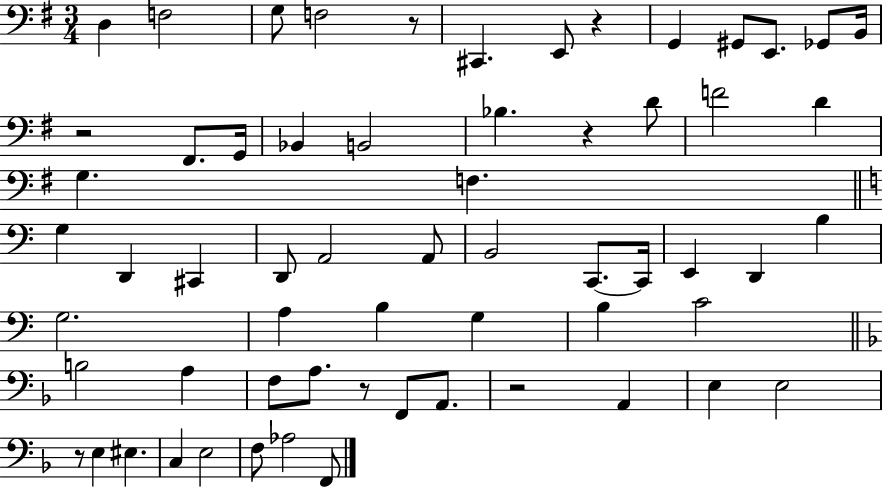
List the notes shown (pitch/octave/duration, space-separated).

D3/q F3/h G3/e F3/h R/e C#2/q. E2/e R/q G2/q G#2/e E2/e. Gb2/e B2/s R/h F#2/e. G2/s Bb2/q B2/h Bb3/q. R/q D4/e F4/h D4/q G3/q. F3/q. G3/q D2/q C#2/q D2/e A2/h A2/e B2/h C2/e. C2/s E2/q D2/q B3/q G3/h. A3/q B3/q G3/q B3/q C4/h B3/h A3/q F3/e A3/e. R/e F2/e A2/e. R/h A2/q E3/q E3/h R/e E3/q E#3/q. C3/q E3/h F3/e Ab3/h F2/e